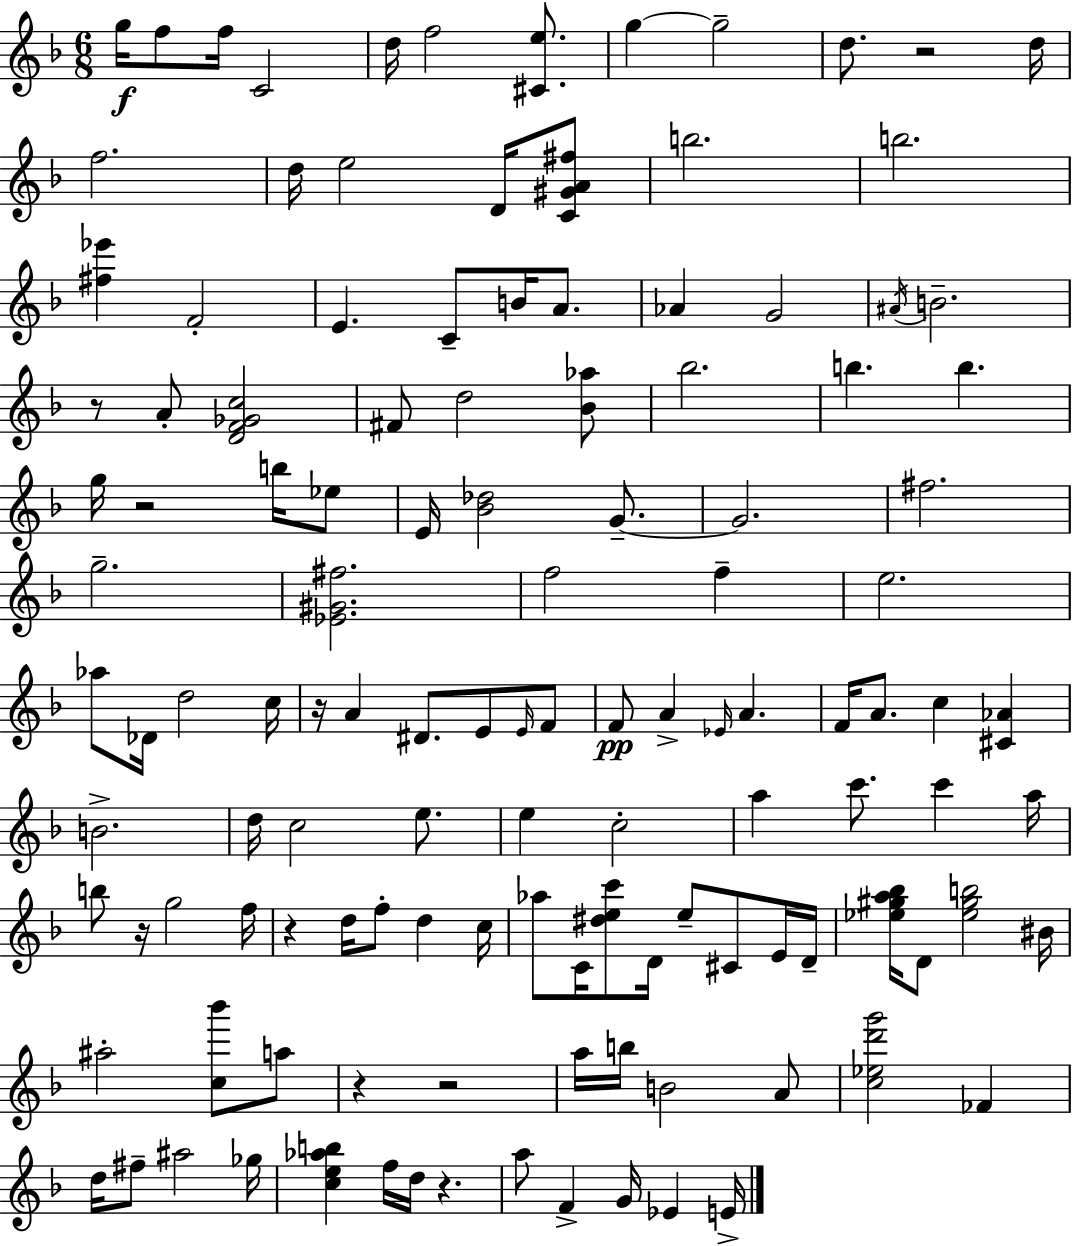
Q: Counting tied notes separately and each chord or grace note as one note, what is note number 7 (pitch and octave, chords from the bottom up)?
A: [C#4,E5]